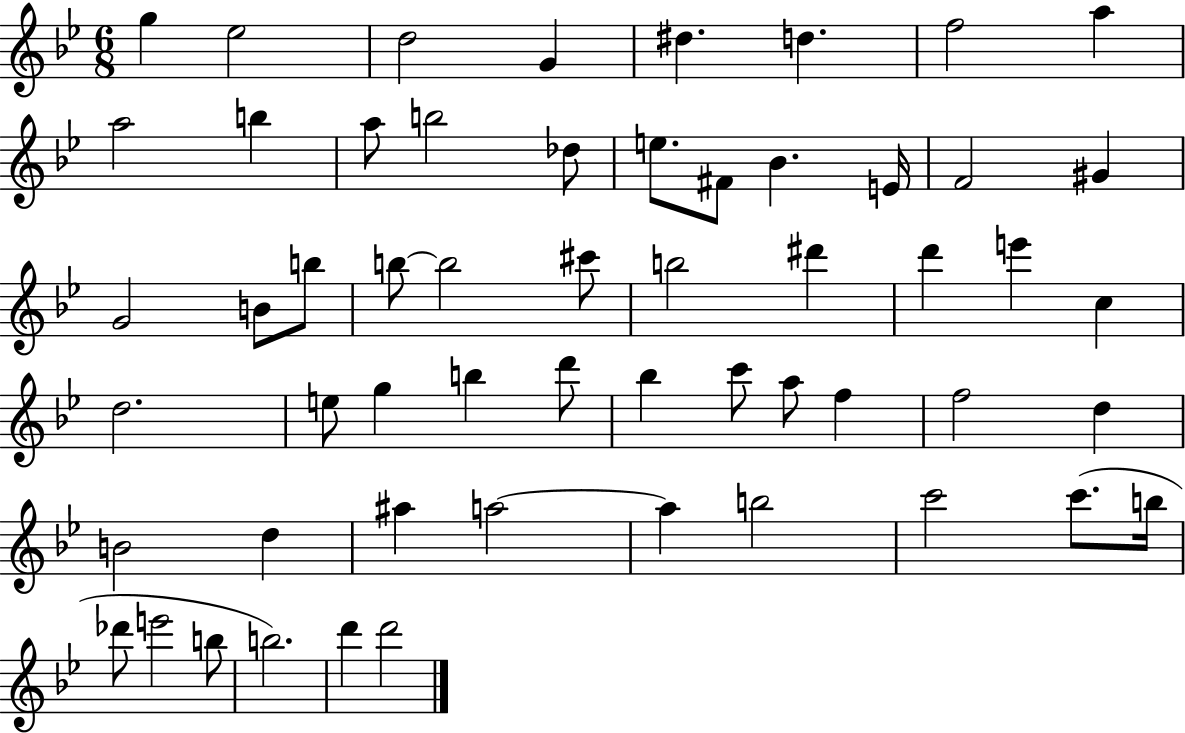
{
  \clef treble
  \numericTimeSignature
  \time 6/8
  \key bes \major
  g''4 ees''2 | d''2 g'4 | dis''4. d''4. | f''2 a''4 | \break a''2 b''4 | a''8 b''2 des''8 | e''8. fis'8 bes'4. e'16 | f'2 gis'4 | \break g'2 b'8 b''8 | b''8~ b''2 cis'''8 | b''2 dis'''4 | d'''4 e'''4 c''4 | \break d''2. | e''8 g''4 b''4 d'''8 | bes''4 c'''8 a''8 f''4 | f''2 d''4 | \break b'2 d''4 | ais''4 a''2~ | a''4 b''2 | c'''2 c'''8.( b''16 | \break des'''8 e'''2 b''8 | b''2.) | d'''4 d'''2 | \bar "|."
}